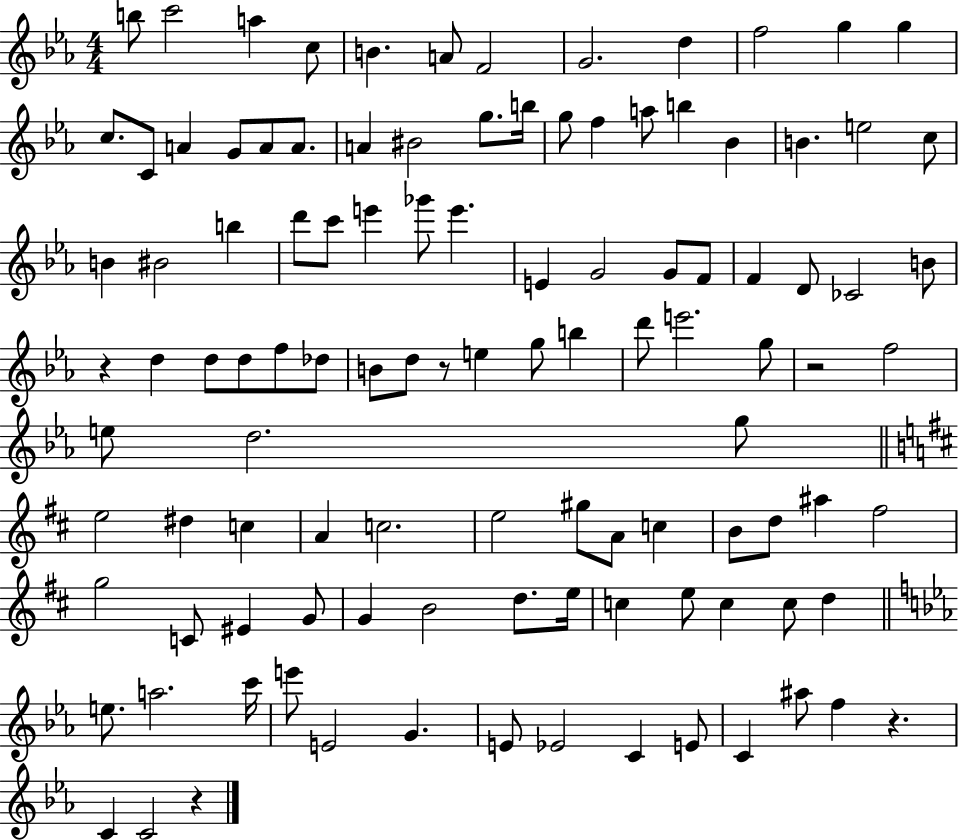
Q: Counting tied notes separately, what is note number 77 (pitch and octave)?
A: G5